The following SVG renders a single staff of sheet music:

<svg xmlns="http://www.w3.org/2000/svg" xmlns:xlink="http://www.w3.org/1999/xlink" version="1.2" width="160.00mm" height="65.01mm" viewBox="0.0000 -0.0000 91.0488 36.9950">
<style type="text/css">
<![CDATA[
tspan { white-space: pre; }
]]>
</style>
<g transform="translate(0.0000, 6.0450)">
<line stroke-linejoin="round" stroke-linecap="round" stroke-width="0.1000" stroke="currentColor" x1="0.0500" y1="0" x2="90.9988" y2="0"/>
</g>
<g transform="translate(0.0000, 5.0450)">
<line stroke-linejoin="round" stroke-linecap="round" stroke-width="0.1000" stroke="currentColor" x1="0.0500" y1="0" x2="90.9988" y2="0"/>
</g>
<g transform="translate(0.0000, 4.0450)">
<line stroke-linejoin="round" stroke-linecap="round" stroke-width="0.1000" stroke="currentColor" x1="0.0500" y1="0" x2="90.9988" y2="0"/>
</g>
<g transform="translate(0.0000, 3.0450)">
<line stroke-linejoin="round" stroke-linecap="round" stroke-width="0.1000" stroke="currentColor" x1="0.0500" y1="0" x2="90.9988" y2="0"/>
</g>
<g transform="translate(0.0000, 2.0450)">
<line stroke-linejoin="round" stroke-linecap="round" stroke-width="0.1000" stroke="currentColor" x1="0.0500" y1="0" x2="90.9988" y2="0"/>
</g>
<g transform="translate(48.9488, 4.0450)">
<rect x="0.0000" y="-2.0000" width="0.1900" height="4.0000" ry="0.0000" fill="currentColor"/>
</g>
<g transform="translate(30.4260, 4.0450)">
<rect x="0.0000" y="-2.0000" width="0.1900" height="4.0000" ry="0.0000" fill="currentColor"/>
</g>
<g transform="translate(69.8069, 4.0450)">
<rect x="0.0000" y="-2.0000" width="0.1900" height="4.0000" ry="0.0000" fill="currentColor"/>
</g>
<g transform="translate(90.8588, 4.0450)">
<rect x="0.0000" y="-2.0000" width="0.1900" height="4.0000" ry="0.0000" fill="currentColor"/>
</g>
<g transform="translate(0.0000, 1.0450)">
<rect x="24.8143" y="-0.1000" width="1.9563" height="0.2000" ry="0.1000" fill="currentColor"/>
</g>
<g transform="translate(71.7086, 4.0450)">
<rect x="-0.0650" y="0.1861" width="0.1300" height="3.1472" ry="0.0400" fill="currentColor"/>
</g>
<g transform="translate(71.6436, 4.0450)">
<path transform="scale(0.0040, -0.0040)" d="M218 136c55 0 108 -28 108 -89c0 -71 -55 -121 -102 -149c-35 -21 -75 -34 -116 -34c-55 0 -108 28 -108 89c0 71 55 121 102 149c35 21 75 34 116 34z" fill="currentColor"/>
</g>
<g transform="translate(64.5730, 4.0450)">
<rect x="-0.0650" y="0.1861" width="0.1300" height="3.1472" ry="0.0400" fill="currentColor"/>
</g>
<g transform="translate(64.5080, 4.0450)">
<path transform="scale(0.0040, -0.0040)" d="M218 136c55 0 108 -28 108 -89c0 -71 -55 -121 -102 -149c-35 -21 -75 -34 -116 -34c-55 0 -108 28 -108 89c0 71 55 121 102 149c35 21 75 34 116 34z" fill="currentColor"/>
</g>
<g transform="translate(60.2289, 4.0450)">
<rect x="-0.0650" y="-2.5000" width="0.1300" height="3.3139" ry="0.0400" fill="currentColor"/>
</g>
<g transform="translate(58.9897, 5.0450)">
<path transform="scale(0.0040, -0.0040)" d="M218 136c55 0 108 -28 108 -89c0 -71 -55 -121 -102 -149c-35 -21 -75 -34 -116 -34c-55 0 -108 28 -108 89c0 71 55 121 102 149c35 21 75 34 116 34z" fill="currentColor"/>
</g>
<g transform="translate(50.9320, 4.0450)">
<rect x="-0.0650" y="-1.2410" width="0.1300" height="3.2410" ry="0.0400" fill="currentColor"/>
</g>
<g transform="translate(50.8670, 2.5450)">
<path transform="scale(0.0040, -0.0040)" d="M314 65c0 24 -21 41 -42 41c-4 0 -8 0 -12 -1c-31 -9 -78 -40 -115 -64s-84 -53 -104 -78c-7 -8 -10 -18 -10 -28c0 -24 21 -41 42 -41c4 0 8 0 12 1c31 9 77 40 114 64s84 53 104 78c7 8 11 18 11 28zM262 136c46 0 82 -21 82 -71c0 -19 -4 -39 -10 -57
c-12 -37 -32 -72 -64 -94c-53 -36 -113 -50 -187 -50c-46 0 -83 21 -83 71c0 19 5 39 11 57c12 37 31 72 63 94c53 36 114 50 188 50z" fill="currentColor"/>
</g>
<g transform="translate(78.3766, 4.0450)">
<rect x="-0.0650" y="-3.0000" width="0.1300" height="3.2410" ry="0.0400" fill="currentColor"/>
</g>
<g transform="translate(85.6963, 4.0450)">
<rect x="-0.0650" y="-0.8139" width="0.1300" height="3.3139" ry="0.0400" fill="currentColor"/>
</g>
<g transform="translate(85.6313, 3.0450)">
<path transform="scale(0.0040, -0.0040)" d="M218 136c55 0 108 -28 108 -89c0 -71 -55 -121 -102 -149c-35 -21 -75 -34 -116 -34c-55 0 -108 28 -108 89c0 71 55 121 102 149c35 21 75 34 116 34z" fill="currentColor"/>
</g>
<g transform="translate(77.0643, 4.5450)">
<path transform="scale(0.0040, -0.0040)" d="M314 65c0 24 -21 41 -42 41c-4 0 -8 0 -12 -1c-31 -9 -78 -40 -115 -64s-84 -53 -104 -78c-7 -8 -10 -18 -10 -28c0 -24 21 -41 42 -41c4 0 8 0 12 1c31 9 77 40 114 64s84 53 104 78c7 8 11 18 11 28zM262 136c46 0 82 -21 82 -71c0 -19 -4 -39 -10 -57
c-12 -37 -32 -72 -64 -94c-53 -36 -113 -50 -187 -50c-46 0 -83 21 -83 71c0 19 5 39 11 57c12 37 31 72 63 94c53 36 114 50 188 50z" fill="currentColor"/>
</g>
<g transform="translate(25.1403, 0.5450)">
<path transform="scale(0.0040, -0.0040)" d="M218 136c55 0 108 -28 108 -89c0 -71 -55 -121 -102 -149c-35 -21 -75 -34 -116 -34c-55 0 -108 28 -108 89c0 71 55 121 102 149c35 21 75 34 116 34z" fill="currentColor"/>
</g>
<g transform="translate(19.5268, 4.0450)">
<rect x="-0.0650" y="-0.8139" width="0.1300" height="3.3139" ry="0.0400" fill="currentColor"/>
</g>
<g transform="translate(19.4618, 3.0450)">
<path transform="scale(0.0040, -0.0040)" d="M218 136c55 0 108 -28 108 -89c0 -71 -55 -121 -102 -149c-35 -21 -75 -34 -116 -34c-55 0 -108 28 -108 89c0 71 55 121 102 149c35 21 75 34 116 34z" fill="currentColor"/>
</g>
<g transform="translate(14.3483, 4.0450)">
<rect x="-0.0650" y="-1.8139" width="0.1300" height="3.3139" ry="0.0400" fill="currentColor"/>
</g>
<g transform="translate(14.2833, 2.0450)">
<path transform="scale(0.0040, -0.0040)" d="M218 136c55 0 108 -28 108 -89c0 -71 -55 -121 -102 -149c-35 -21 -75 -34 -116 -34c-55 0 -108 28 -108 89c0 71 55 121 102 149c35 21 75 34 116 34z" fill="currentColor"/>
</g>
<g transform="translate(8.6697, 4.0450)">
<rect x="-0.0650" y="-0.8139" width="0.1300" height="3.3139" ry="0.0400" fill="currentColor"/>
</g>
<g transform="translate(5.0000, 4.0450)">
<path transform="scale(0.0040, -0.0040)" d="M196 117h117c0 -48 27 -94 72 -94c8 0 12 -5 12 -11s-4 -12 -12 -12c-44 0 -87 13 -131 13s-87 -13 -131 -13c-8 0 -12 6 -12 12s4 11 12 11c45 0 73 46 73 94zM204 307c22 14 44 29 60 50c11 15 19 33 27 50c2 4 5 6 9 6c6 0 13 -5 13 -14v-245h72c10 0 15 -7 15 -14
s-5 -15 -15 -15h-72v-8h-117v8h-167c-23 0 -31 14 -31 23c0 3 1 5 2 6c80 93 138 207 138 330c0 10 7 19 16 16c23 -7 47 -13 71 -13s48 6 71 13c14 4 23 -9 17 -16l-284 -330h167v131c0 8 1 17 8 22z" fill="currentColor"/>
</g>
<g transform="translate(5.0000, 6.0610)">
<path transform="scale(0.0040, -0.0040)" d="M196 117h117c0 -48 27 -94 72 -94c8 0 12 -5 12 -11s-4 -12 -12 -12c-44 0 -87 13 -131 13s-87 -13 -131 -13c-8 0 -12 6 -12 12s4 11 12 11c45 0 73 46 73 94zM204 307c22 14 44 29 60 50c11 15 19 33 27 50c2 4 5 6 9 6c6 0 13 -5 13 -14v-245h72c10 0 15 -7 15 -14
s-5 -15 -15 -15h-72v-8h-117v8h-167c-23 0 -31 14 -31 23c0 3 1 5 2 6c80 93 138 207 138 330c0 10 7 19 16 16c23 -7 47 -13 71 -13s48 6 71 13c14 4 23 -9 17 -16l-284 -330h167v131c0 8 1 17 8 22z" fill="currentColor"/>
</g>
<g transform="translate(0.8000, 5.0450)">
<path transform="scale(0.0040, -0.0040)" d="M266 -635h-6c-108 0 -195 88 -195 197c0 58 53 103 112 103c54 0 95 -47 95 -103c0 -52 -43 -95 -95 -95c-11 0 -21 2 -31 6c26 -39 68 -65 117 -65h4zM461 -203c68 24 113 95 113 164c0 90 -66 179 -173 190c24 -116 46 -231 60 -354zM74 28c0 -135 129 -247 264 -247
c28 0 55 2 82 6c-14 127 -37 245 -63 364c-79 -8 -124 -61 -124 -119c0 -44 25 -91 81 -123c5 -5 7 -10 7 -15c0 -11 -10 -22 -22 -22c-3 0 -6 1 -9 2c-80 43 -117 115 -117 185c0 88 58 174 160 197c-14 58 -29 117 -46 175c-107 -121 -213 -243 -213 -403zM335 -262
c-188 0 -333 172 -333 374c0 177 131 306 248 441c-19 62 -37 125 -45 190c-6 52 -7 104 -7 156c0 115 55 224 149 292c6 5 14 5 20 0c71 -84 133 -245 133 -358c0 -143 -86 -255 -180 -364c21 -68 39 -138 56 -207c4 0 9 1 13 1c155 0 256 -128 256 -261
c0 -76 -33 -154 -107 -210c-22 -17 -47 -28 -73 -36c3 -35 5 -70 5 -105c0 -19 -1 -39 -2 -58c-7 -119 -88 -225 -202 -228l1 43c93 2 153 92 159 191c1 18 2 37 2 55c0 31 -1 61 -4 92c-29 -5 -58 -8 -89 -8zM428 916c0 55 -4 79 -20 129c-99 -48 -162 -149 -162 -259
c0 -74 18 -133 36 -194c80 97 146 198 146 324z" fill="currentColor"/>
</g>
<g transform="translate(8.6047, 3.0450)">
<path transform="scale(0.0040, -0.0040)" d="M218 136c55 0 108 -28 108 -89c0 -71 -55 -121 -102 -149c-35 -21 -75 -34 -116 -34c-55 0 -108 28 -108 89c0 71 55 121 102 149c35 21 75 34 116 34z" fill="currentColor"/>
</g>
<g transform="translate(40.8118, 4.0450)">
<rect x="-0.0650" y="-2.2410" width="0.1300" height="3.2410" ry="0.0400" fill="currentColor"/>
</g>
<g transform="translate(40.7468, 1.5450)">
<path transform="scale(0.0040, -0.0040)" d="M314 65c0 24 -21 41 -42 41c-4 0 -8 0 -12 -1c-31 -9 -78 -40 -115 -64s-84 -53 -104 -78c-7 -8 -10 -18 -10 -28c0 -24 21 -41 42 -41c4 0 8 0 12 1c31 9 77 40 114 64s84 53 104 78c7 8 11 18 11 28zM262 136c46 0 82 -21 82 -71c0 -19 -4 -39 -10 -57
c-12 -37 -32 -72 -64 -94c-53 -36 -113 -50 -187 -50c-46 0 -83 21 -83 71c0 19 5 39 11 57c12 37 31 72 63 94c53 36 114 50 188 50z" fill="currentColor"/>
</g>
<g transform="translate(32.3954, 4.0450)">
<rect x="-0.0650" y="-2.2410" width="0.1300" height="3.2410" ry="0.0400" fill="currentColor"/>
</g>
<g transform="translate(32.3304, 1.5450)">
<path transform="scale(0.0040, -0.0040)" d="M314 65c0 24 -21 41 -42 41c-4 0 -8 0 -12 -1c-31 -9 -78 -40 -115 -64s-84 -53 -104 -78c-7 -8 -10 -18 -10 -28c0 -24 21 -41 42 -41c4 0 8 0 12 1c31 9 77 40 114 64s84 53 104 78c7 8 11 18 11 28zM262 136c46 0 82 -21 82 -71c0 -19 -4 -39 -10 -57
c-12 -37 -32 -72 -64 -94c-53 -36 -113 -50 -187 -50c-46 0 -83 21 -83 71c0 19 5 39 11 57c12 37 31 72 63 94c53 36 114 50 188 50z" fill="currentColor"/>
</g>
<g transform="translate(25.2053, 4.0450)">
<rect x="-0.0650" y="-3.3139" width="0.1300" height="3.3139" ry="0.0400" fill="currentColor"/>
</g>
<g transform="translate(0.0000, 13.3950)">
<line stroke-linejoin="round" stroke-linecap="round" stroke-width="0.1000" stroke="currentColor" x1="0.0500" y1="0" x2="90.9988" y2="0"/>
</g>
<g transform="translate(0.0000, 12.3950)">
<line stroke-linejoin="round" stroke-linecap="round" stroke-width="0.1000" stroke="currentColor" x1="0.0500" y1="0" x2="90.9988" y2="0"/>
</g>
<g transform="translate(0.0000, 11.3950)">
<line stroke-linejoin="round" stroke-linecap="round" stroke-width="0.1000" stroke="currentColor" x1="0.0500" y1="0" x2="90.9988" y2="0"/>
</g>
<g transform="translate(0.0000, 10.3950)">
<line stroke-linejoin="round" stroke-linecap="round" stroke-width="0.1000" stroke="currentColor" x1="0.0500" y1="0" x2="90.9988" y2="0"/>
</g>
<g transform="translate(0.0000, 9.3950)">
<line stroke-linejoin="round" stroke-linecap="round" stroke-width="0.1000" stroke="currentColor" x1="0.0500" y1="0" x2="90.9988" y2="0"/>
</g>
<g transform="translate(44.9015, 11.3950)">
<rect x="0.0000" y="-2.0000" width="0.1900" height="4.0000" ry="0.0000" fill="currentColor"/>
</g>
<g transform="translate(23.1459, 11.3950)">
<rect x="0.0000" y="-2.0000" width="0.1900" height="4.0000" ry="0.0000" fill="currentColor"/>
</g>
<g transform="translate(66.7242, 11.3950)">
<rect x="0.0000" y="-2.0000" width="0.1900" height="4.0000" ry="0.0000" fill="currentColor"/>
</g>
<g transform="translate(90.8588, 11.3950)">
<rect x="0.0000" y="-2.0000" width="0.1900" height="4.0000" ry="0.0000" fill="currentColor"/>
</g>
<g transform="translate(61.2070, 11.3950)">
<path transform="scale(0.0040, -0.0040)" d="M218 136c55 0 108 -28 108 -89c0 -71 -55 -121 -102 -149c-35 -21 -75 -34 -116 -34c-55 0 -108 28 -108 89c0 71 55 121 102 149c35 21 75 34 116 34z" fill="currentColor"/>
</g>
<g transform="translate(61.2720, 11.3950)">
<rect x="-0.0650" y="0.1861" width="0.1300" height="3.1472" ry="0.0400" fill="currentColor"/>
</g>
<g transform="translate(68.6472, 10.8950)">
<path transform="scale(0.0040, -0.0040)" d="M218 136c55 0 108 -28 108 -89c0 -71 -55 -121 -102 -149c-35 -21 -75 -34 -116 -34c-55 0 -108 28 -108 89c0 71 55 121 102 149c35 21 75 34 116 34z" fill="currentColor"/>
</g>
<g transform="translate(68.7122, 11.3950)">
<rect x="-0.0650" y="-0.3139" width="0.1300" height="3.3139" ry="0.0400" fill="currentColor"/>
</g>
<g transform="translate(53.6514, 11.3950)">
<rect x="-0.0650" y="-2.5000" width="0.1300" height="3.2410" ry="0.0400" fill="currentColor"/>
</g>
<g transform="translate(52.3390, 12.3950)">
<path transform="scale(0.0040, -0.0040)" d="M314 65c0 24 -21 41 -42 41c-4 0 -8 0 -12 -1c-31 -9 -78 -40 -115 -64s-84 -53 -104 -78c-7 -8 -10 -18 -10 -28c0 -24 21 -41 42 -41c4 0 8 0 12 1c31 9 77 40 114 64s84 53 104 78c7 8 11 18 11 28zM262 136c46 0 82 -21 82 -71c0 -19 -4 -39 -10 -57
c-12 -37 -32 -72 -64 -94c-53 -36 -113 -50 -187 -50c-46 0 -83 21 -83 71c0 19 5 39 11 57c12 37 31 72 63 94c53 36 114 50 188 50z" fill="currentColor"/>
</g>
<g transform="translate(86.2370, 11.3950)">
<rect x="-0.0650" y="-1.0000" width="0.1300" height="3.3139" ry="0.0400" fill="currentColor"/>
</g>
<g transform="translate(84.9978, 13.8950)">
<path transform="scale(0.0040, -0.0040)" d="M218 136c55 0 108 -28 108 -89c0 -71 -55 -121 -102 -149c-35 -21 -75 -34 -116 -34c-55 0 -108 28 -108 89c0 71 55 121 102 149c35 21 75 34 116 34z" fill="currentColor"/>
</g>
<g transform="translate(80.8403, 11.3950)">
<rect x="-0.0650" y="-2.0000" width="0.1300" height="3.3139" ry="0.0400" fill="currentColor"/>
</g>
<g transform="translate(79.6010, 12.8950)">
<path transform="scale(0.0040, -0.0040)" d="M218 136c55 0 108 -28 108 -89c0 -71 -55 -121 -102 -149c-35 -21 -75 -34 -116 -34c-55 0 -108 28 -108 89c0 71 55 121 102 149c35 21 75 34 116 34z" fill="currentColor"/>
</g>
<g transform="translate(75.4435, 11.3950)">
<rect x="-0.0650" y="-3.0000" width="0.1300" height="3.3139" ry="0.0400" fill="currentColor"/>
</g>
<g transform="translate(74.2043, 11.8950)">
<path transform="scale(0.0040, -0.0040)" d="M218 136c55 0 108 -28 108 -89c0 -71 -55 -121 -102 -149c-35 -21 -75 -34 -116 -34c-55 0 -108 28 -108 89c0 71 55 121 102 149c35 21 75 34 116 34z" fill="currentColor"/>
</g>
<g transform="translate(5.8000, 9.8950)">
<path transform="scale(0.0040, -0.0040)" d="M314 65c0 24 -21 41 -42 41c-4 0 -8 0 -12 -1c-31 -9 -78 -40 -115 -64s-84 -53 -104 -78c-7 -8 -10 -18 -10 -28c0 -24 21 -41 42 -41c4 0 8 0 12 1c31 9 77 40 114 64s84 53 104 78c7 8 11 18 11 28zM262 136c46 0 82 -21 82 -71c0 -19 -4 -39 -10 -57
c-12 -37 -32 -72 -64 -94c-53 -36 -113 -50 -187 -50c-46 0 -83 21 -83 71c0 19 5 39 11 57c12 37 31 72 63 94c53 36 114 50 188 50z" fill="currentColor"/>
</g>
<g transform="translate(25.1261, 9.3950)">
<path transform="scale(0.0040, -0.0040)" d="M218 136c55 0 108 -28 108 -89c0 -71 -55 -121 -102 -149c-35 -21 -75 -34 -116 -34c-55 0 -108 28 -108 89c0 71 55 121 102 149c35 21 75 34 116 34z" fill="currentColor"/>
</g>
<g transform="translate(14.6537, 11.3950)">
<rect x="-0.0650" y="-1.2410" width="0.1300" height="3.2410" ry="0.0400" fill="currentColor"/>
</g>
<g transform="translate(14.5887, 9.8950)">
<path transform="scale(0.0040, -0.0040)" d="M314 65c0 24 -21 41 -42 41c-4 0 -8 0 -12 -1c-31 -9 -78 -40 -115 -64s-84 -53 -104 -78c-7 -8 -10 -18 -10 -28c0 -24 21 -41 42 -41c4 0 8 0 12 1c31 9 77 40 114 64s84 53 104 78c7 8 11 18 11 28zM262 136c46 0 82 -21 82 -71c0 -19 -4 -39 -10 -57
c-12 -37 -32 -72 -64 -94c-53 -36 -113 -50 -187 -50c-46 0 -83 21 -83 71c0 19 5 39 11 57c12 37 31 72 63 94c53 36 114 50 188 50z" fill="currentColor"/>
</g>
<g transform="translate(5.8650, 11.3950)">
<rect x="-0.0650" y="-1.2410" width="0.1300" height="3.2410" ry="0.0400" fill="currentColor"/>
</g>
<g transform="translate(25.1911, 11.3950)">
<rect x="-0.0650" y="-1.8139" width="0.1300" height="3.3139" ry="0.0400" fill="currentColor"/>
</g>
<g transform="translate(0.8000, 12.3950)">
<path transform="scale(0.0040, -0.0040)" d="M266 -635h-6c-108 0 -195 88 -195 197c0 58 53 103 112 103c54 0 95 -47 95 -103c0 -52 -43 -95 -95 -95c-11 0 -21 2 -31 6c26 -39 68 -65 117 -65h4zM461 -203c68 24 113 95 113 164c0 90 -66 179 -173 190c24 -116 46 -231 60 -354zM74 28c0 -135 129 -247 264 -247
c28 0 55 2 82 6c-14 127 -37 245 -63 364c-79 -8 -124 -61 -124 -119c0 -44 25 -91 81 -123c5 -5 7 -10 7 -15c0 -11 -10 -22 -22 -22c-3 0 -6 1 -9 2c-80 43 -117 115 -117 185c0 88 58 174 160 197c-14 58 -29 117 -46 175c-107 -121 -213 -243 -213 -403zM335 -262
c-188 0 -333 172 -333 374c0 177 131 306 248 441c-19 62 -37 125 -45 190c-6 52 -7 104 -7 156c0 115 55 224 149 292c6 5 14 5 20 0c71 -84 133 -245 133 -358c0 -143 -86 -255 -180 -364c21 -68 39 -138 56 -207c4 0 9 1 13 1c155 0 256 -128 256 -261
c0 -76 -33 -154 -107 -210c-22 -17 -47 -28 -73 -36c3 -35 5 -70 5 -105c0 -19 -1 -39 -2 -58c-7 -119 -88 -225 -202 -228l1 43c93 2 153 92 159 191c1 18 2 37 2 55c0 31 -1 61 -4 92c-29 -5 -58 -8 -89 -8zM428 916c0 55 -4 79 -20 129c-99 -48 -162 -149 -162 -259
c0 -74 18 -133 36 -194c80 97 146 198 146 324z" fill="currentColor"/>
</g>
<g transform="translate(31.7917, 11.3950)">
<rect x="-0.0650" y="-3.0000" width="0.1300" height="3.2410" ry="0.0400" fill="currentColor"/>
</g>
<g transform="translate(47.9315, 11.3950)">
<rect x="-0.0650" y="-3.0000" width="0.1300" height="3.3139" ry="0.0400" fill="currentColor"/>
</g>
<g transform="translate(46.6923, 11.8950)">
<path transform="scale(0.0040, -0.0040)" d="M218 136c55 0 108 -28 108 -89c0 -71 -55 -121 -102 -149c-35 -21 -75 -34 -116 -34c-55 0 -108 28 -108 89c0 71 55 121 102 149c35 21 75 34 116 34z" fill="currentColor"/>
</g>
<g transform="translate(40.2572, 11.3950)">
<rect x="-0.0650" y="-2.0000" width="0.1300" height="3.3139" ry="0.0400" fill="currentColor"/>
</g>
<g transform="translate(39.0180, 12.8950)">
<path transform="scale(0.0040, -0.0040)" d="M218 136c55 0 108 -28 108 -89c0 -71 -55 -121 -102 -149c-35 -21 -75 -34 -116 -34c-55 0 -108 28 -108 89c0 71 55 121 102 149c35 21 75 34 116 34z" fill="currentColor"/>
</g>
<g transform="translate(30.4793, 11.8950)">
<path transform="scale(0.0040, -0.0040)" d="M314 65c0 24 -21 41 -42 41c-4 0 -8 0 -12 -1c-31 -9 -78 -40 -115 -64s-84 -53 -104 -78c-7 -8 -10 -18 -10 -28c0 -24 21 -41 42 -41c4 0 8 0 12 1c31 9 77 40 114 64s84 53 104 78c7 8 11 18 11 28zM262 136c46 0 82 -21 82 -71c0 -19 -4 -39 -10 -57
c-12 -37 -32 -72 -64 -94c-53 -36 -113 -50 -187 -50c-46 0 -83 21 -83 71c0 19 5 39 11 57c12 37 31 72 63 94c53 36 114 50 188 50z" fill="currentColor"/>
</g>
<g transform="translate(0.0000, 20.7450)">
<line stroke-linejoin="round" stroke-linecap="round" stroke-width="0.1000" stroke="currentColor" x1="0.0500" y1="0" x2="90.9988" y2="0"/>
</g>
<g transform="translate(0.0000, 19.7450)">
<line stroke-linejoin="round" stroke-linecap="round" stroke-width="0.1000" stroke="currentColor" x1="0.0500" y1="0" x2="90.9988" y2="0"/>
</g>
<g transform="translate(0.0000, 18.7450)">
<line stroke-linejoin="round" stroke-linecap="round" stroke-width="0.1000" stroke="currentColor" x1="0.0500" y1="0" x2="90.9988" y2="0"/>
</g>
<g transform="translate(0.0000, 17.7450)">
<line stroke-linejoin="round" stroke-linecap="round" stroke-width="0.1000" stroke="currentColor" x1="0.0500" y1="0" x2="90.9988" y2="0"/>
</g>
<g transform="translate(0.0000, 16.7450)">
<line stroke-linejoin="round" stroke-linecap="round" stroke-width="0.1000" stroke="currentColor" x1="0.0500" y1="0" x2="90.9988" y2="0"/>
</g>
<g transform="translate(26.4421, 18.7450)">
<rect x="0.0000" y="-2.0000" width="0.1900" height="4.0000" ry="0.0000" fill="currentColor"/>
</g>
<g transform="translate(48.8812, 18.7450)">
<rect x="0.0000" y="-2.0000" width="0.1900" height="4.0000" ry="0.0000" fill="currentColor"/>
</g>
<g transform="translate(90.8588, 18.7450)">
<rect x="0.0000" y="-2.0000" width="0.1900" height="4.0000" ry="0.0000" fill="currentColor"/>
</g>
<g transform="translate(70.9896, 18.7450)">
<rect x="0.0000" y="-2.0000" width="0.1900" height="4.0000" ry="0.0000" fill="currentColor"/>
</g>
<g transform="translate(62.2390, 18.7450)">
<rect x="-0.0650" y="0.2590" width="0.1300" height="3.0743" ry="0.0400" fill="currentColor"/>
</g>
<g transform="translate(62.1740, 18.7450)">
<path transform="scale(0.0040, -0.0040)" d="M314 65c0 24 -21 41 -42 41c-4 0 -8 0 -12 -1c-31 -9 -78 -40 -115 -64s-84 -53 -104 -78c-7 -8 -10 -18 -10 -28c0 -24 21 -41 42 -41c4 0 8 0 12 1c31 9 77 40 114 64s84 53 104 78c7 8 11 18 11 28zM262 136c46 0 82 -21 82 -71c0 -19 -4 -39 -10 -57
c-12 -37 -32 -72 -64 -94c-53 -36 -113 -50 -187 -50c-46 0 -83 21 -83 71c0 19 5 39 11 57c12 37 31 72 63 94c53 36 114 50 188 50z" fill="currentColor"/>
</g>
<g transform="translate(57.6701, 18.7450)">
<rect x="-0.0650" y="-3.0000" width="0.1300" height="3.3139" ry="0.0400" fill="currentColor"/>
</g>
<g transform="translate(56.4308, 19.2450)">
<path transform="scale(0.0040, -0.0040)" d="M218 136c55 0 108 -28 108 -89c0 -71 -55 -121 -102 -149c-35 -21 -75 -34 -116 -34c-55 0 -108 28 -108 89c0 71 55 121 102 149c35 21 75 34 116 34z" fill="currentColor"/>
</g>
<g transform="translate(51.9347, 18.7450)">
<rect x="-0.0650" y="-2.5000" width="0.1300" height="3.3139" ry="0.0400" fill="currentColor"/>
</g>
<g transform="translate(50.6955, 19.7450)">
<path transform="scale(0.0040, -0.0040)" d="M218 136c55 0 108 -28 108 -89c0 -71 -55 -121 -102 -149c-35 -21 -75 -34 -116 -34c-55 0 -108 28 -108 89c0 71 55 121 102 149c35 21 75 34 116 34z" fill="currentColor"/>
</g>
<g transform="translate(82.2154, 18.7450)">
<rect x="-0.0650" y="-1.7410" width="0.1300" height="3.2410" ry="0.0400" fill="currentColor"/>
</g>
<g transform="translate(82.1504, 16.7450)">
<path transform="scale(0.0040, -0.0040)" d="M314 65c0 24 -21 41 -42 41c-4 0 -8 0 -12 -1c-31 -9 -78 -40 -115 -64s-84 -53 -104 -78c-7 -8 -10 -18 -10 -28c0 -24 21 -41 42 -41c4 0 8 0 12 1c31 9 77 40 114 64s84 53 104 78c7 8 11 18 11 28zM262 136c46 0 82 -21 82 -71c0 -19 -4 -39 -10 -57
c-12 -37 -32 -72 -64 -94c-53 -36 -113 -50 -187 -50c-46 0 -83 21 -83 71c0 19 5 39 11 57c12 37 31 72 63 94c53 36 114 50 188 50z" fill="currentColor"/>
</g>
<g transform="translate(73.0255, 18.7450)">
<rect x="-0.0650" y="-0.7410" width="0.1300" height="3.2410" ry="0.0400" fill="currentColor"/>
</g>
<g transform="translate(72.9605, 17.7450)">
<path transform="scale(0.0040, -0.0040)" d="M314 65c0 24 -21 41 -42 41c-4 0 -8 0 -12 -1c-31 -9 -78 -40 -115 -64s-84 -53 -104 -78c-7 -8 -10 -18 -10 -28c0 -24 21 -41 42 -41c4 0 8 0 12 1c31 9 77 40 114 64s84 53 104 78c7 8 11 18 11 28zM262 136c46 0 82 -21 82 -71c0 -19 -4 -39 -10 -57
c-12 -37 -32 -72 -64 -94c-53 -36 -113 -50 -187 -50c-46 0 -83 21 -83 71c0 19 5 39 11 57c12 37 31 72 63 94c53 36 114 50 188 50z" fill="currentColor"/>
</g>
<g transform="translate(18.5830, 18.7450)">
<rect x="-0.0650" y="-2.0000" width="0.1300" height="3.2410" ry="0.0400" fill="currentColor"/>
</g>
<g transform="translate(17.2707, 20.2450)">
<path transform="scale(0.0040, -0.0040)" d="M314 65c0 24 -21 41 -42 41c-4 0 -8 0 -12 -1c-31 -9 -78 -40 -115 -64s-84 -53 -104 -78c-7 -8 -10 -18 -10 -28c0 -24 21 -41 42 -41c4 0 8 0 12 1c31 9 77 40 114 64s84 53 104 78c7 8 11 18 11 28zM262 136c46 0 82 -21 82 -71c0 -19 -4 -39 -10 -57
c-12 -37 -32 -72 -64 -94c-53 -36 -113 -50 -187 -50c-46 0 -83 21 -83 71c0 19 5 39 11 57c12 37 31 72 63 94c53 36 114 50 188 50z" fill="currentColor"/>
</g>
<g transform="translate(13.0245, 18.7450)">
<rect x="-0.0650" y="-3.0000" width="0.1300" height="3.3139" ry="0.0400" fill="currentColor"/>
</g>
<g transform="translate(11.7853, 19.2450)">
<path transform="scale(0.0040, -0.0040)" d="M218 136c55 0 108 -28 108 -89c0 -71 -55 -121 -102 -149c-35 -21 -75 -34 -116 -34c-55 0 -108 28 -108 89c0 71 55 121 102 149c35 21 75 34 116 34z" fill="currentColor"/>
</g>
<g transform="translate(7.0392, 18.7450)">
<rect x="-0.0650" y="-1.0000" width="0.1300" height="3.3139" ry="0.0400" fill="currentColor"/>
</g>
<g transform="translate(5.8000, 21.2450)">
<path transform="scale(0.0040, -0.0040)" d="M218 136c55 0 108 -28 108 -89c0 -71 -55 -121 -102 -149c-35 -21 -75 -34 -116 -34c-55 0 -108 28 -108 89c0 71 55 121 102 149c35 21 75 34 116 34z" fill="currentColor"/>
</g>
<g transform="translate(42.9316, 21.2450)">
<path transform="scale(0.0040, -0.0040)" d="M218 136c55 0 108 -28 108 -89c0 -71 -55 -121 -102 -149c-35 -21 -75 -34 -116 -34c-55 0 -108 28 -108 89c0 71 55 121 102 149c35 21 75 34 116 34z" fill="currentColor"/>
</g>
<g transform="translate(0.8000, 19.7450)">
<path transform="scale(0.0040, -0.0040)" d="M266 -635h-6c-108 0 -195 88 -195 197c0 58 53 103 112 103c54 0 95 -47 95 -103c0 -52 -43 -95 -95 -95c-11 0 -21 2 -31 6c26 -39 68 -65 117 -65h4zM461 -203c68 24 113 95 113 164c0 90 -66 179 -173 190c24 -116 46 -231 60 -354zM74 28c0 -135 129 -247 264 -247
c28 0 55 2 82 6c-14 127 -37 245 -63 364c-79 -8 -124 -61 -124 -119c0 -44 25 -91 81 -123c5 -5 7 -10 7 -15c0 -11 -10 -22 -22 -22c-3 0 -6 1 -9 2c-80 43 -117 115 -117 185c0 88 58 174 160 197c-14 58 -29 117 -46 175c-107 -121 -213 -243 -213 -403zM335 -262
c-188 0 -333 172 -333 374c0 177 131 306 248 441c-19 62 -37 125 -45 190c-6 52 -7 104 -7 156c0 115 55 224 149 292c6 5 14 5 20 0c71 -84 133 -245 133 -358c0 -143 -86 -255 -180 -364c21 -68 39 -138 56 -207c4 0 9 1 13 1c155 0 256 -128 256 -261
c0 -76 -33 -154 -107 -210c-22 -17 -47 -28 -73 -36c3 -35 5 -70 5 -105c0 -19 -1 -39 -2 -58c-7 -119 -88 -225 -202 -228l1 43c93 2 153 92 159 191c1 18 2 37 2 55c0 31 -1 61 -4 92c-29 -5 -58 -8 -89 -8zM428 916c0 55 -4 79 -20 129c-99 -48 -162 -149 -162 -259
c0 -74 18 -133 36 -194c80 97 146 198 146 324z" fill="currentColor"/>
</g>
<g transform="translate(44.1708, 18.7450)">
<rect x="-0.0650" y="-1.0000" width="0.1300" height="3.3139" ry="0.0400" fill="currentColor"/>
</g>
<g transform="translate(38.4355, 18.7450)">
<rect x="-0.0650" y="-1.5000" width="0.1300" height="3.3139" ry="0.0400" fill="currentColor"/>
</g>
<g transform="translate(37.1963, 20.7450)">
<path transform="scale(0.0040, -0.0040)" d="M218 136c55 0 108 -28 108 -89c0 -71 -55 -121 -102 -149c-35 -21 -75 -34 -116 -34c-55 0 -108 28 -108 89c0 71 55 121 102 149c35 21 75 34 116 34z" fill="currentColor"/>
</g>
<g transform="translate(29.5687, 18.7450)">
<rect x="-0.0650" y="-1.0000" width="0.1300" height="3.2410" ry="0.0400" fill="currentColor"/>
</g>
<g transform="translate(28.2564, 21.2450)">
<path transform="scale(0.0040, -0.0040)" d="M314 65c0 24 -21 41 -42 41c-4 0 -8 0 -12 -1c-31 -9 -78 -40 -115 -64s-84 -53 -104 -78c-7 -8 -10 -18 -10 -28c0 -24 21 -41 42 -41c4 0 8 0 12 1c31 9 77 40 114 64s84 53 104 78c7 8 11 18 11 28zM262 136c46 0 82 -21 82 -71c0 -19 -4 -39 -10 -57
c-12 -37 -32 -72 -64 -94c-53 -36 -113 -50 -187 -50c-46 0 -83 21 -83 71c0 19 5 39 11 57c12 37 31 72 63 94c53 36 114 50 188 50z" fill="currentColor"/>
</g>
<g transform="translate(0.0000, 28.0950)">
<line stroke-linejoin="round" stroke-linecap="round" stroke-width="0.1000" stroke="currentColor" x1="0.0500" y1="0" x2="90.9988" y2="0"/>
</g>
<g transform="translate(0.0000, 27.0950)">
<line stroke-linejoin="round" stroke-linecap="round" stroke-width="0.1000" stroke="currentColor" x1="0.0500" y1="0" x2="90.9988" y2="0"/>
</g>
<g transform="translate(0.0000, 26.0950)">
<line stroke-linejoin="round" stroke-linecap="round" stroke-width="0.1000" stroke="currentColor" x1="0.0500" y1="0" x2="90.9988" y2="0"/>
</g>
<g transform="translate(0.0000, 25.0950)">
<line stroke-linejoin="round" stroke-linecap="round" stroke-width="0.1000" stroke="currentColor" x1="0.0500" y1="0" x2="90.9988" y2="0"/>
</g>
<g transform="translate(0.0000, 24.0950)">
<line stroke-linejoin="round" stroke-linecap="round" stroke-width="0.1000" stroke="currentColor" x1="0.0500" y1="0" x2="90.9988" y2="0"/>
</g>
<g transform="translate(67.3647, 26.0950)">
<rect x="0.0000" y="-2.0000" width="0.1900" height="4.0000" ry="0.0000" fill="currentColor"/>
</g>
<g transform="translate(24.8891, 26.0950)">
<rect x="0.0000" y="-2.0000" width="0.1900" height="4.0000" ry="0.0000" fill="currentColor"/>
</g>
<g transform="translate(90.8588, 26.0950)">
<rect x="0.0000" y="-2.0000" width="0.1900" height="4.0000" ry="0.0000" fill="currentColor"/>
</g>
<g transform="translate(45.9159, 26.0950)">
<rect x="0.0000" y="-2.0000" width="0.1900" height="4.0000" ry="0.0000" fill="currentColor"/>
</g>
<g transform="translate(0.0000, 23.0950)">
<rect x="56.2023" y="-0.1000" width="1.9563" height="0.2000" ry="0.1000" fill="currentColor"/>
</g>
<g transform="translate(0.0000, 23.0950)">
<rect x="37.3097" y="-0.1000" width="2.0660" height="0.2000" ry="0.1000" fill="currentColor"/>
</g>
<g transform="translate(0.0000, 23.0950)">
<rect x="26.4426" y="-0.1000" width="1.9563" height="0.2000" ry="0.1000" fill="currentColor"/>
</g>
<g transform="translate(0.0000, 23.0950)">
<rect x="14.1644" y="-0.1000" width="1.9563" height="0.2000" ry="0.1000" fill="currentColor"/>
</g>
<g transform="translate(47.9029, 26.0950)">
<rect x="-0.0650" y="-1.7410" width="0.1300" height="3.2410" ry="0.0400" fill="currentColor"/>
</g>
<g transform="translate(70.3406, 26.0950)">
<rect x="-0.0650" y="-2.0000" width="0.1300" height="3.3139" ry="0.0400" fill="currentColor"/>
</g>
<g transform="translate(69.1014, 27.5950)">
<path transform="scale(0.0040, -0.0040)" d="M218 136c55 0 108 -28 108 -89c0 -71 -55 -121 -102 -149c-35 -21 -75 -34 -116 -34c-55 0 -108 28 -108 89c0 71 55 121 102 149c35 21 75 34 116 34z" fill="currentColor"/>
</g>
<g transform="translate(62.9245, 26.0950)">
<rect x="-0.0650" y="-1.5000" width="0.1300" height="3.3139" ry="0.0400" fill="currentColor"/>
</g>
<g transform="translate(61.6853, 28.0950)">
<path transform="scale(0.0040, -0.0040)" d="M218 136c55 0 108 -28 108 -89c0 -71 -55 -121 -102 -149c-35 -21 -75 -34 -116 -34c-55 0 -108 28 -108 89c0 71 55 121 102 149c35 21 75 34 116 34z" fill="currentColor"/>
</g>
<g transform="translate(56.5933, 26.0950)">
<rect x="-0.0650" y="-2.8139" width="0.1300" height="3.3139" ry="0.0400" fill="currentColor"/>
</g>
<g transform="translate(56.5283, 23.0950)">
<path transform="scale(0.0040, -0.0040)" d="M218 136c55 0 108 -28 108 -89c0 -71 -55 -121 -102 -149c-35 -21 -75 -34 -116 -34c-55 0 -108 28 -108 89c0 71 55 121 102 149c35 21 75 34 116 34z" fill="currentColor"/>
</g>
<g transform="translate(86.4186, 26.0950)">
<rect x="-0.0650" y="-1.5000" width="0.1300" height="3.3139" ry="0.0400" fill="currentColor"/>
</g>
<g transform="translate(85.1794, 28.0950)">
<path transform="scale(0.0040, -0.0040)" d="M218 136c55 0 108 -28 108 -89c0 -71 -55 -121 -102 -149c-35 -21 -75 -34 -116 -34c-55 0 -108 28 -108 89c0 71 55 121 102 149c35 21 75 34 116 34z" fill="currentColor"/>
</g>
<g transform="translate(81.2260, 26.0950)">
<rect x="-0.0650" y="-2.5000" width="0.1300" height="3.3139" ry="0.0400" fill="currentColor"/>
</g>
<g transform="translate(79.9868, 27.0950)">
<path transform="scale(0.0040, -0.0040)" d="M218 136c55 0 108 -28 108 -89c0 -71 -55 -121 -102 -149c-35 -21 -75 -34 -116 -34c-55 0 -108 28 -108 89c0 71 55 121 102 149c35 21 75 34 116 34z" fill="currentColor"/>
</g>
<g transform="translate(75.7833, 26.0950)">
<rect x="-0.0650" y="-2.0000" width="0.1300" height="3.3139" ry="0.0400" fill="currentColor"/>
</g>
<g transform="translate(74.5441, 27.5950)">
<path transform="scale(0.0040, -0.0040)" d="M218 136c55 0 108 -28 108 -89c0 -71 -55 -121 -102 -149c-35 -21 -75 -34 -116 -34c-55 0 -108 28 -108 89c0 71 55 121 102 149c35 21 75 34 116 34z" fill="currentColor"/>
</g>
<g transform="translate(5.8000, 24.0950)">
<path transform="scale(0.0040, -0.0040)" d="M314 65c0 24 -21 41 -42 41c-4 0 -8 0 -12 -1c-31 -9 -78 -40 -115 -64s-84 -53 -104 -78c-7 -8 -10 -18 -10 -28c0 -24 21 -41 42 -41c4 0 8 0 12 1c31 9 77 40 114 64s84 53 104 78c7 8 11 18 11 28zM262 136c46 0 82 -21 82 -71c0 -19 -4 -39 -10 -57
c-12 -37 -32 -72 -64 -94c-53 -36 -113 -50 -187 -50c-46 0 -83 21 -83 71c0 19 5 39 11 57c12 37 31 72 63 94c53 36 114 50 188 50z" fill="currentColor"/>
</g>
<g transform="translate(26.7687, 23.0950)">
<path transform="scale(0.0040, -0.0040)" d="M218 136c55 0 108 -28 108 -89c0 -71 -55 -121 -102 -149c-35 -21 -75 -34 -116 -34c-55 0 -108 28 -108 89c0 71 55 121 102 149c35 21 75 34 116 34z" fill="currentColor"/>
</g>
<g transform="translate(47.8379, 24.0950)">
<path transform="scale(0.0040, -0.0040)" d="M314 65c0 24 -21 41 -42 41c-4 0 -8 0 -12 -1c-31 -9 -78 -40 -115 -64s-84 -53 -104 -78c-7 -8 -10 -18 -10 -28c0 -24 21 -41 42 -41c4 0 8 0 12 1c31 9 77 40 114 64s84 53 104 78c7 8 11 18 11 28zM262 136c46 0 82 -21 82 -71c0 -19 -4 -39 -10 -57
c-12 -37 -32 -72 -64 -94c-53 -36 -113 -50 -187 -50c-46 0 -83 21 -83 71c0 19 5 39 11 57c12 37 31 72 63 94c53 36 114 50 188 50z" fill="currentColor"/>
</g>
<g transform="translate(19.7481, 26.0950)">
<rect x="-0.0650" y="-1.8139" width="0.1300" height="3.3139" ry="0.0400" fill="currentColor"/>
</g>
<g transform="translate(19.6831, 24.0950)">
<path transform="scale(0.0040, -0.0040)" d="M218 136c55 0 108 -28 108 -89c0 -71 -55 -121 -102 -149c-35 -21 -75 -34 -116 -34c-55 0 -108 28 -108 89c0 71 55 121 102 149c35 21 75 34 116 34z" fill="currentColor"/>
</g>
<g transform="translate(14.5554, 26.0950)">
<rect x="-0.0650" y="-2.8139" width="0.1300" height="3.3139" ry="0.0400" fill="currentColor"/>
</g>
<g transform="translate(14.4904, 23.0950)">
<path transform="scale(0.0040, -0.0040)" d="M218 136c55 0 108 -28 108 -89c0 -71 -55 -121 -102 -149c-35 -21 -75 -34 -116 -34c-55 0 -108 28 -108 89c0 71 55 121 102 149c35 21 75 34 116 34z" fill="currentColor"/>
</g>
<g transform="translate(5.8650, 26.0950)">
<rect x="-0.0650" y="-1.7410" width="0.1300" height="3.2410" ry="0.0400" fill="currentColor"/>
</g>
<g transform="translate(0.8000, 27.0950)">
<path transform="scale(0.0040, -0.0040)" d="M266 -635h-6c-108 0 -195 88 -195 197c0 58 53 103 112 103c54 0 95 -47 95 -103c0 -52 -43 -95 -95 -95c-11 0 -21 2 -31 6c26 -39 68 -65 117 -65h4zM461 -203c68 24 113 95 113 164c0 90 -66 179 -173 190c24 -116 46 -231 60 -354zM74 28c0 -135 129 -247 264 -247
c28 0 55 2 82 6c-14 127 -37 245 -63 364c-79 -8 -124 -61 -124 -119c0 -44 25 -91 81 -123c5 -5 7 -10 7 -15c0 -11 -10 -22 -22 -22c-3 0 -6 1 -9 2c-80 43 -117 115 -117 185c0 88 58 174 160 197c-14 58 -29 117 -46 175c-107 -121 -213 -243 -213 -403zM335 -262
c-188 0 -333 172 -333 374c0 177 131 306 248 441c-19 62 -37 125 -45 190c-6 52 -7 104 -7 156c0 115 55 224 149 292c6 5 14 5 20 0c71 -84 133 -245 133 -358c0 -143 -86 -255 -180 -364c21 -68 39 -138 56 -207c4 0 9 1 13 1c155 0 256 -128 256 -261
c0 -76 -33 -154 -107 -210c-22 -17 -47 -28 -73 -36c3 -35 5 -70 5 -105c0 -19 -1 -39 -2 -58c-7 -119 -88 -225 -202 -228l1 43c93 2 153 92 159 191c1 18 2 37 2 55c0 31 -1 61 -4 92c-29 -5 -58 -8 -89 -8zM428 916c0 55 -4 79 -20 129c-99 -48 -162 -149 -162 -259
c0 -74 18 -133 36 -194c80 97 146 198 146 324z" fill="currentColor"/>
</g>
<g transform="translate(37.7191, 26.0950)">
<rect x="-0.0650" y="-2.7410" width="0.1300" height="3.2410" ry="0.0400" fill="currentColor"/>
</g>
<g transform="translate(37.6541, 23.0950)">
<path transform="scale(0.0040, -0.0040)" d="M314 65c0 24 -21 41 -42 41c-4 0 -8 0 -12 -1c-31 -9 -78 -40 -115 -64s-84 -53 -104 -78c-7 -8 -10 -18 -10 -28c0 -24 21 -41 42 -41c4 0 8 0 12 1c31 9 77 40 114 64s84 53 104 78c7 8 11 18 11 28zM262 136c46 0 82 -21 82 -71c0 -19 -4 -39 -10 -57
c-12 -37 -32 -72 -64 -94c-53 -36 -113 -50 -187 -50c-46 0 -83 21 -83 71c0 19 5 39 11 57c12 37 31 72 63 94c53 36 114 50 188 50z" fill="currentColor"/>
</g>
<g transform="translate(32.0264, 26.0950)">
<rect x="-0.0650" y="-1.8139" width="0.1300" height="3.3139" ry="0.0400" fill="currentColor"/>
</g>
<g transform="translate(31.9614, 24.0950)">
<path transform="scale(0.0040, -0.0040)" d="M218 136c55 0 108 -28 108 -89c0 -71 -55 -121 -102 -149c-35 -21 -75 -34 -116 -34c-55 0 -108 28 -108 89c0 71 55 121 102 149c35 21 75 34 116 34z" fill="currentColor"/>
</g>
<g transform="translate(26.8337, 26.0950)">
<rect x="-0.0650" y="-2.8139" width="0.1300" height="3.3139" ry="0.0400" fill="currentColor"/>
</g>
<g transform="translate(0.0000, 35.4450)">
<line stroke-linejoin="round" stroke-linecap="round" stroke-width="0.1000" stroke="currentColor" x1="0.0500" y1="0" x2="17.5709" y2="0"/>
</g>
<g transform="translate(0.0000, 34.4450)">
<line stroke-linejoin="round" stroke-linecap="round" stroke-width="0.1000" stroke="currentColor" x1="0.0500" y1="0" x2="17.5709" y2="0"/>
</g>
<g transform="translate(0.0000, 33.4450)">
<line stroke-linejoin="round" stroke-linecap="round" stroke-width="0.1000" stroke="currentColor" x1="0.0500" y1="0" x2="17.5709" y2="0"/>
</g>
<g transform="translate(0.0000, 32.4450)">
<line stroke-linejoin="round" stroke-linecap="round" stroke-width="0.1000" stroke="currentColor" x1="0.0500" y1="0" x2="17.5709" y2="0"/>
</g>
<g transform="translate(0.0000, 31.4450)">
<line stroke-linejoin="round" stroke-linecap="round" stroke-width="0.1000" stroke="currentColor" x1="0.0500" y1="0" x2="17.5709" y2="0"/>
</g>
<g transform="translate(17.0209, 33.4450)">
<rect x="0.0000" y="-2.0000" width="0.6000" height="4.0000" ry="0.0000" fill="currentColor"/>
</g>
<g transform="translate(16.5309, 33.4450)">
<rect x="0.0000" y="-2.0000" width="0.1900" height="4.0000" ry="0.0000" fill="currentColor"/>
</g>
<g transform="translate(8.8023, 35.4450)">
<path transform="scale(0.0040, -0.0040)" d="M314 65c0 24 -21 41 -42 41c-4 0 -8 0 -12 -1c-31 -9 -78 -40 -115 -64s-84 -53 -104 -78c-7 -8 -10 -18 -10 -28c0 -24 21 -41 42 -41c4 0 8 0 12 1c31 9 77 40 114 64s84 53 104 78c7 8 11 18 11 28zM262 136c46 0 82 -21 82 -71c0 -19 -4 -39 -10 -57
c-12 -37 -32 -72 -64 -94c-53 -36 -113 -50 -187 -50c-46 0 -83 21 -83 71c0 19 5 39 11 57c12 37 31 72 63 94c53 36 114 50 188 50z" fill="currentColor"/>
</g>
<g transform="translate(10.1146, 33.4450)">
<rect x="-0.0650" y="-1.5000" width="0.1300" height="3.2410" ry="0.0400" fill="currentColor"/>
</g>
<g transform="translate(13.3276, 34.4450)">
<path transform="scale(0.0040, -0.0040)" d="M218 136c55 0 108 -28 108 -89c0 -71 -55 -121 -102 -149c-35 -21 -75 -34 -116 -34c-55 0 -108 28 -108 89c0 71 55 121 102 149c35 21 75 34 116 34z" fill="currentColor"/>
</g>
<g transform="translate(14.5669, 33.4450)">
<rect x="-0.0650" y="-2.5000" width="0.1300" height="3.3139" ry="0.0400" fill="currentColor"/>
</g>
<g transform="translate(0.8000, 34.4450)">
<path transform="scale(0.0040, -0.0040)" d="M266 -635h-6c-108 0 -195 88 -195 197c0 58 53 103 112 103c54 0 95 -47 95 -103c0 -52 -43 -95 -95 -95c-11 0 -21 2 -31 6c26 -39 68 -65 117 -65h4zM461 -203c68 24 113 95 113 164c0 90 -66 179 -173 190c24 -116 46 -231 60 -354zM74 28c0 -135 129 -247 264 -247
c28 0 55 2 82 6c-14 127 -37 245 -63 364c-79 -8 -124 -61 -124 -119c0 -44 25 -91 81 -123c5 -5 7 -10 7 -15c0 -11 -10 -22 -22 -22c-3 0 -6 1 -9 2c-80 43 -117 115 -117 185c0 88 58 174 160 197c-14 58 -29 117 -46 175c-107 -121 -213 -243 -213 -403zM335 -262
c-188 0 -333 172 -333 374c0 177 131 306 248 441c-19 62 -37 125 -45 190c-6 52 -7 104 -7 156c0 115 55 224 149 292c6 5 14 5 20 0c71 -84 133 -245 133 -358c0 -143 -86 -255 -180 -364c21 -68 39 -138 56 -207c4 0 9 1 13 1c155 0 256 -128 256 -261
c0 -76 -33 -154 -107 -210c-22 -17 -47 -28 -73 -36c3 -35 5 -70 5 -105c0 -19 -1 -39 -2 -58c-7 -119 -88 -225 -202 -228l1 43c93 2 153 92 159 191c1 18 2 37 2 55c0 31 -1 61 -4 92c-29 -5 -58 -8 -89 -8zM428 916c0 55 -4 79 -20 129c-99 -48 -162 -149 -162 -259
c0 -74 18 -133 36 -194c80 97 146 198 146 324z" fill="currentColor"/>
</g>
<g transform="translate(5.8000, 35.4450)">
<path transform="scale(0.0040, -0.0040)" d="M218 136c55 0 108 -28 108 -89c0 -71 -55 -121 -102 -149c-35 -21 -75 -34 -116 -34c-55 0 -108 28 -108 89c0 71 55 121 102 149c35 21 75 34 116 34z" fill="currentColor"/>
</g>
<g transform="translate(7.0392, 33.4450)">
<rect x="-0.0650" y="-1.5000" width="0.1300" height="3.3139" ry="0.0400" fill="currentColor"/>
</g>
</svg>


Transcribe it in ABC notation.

X:1
T:
M:4/4
L:1/8
K:C
d2 f2 d2 b2 | g4 g4 | e4 G2 B2 | B2 A4 d2 |
e4 e4 | f2 A4 F2 | A2 G4 B2 | c2 A2 F2 D2 |
D2 A2 F4 | D4 E2 D2 | G2 A2 B4 | d4 f4 |
f4 a2 f2 | a2 f2 a4 | f4 a2 E2 | F2 F2 G2 E2 |
E2 E4 G2 |]